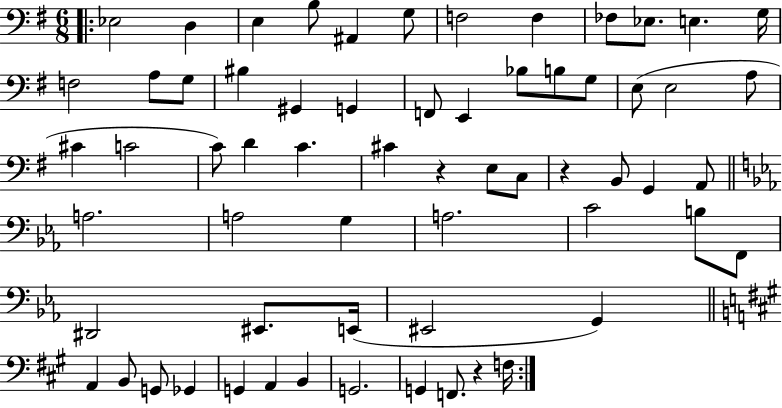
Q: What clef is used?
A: bass